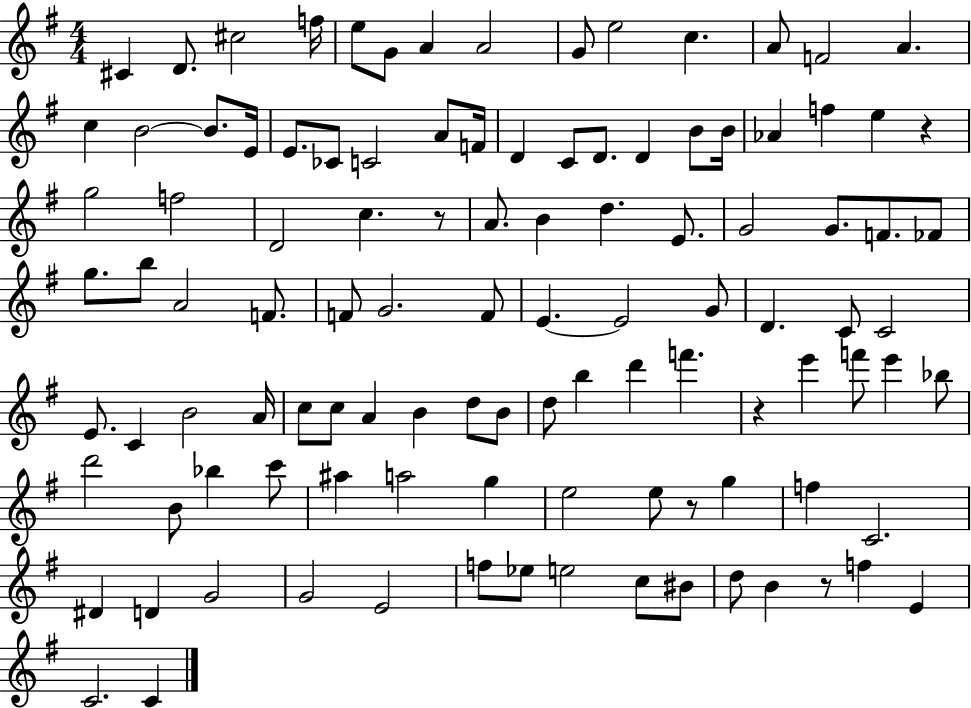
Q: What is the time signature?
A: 4/4